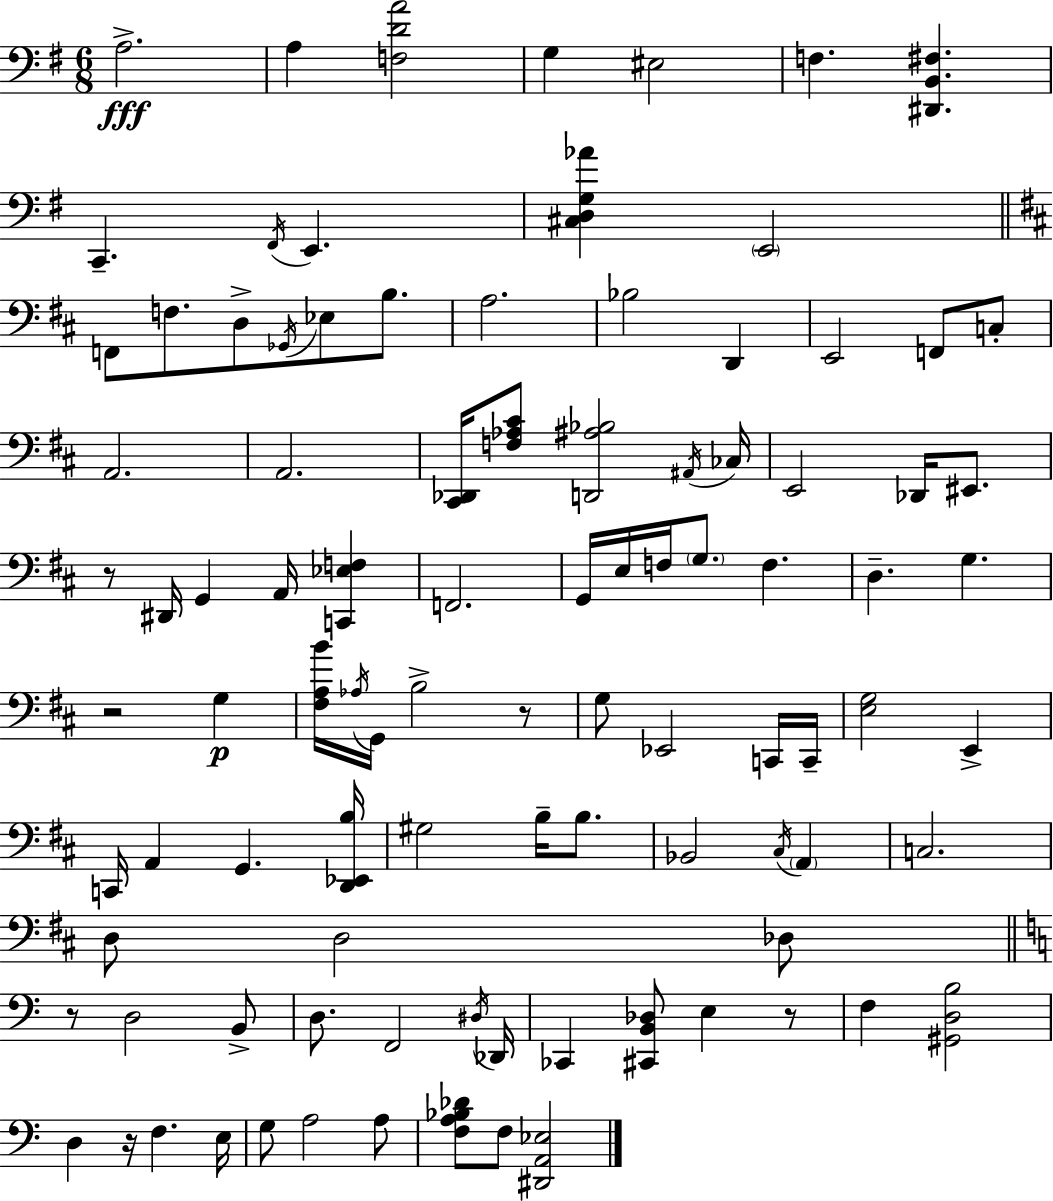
X:1
T:
M:6/8
L:1/8
K:Em clef=bass
!fff!!accent!A,6 | A,2 [=F,DA]4 | G,2 ^E,4 | =F,3 [^D,,B,,^F,]3 |
!tenuto!C,,3 {/F,,/2} E,,3 | [^C,D,G,_A]2 E,,4 ||
K:Bm clef=bass
=F,, =F,3/2 !accent!D, {/_G,,/2} _E, B,3/2 | A,6 | _B,4 D,,2 | E,,4 =F,, .=C, |
A,,6 | A,,6 | [C,,_D,,]/2 [=F,_A,C] [=D,,^A,_B,]4 {/^A,,/2} _C,/2 | E,,4 _D,,/2 ^E,,3/2 |
z ^D,,/2 G,,2 A,,/2 [=C,,_E,=F,]2 | =F,,6 | G,,/2 E,/2 =F,/2 G,3/2 =F,3 | !tenuto!D,3 G,3 |
z4 !p!G,2 | [F,A,B]/2 {/_A,/2} G,,/2 !accent!B,4 z | G, _E,,4 =C,,/2 !tenuto!=C,,/2 | [E,G,]4 !accent!E,,2 |
=C,,/2 A,,2 G,,3 [D,,_E,,B,]/2 | ^G,4 !tenuto!B,/2 B,3/2 | _B,,4 {/C,/2} A,,2 | =C,6 |
D, D,4 _D, ||
K:C clef=bass
z D,4 !accent!B,, | D,3/2 F,,4 {/^D,/2} _D,,/2 | _C,,2 [^C,,B,,_D,] E,2 z | F,2 [^G,,D,B,]4 |
D,2 z/2 F,3 E,/2 | G, A,4 A, | [F,A,_B,_D] F, [^D,,A,,_E,]4 |]